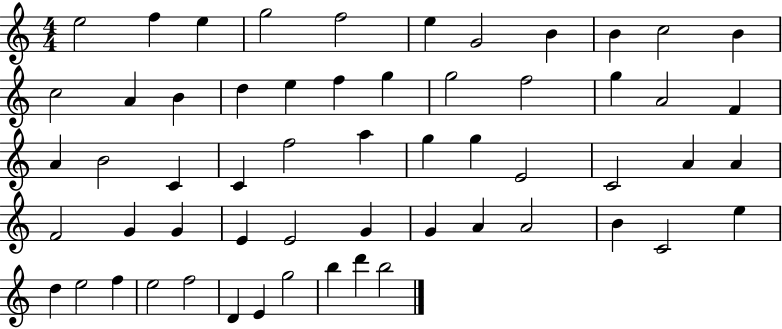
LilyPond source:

{
  \clef treble
  \numericTimeSignature
  \time 4/4
  \key c \major
  e''2 f''4 e''4 | g''2 f''2 | e''4 g'2 b'4 | b'4 c''2 b'4 | \break c''2 a'4 b'4 | d''4 e''4 f''4 g''4 | g''2 f''2 | g''4 a'2 f'4 | \break a'4 b'2 c'4 | c'4 f''2 a''4 | g''4 g''4 e'2 | c'2 a'4 a'4 | \break f'2 g'4 g'4 | e'4 e'2 g'4 | g'4 a'4 a'2 | b'4 c'2 e''4 | \break d''4 e''2 f''4 | e''2 f''2 | d'4 e'4 g''2 | b''4 d'''4 b''2 | \break \bar "|."
}